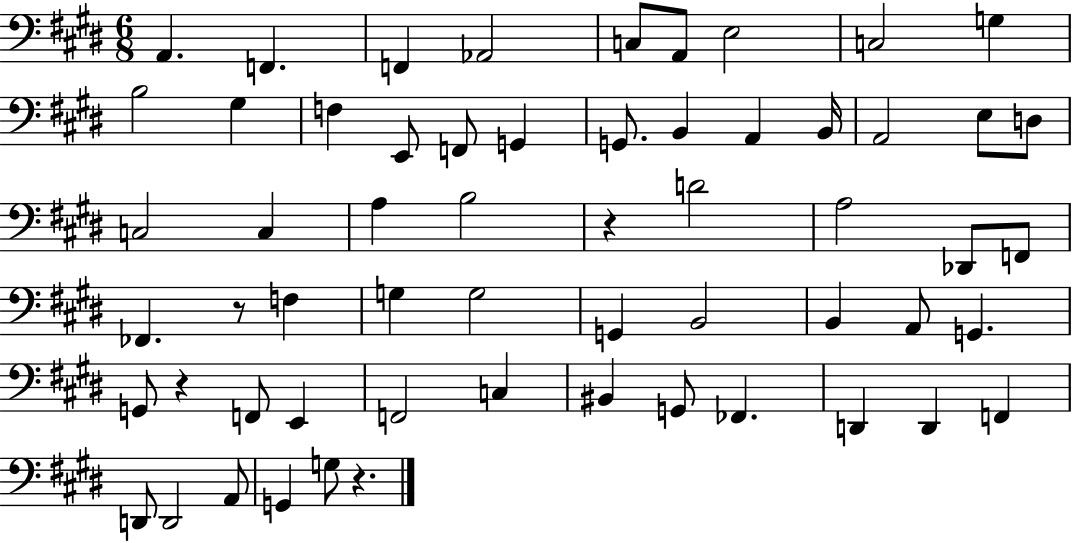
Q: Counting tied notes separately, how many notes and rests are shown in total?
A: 59